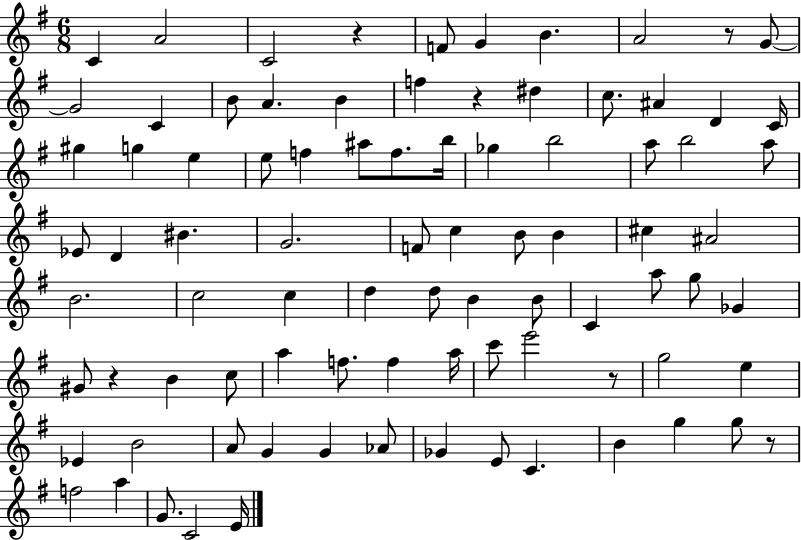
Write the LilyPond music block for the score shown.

{
  \clef treble
  \numericTimeSignature
  \time 6/8
  \key g \major
  c'4 a'2 | c'2 r4 | f'8 g'4 b'4. | a'2 r8 g'8~ | \break g'2 c'4 | b'8 a'4. b'4 | f''4 r4 dis''4 | c''8. ais'4 d'4 c'16 | \break gis''4 g''4 e''4 | e''8 f''4 ais''8 f''8. b''16 | ges''4 b''2 | a''8 b''2 a''8 | \break ees'8 d'4 bis'4. | g'2. | f'8 c''4 b'8 b'4 | cis''4 ais'2 | \break b'2. | c''2 c''4 | d''4 d''8 b'4 b'8 | c'4 a''8 g''8 ges'4 | \break gis'8 r4 b'4 c''8 | a''4 f''8. f''4 a''16 | c'''8 e'''2 r8 | g''2 e''4 | \break ees'4 b'2 | a'8 g'4 g'4 aes'8 | ges'4 e'8 c'4. | b'4 g''4 g''8 r8 | \break f''2 a''4 | g'8. c'2 e'16 | \bar "|."
}